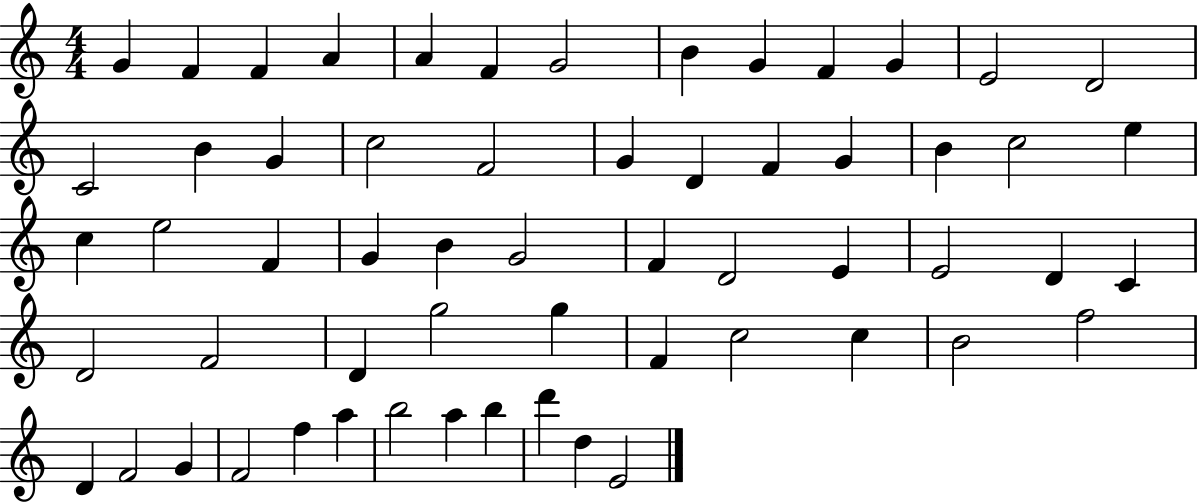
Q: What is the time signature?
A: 4/4